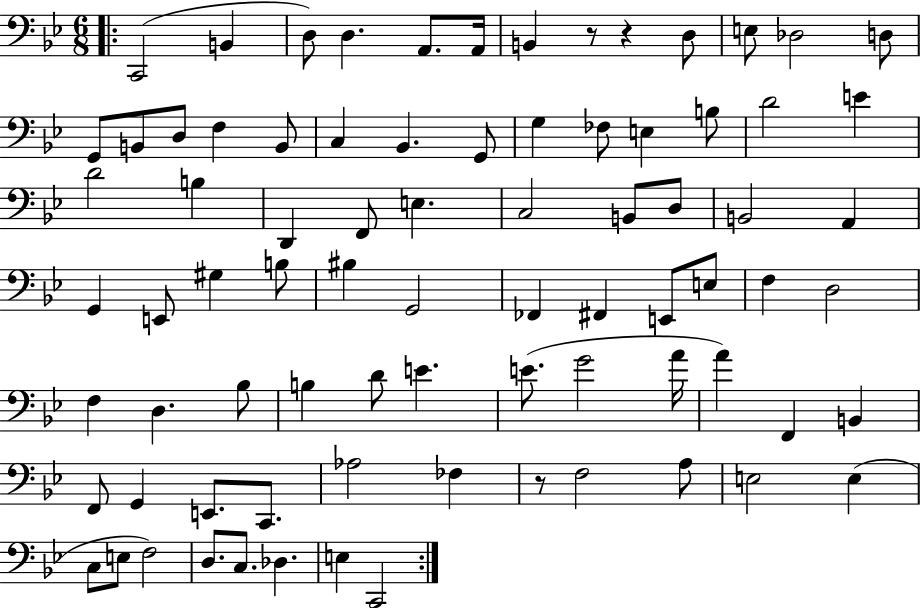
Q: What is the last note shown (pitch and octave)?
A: C2